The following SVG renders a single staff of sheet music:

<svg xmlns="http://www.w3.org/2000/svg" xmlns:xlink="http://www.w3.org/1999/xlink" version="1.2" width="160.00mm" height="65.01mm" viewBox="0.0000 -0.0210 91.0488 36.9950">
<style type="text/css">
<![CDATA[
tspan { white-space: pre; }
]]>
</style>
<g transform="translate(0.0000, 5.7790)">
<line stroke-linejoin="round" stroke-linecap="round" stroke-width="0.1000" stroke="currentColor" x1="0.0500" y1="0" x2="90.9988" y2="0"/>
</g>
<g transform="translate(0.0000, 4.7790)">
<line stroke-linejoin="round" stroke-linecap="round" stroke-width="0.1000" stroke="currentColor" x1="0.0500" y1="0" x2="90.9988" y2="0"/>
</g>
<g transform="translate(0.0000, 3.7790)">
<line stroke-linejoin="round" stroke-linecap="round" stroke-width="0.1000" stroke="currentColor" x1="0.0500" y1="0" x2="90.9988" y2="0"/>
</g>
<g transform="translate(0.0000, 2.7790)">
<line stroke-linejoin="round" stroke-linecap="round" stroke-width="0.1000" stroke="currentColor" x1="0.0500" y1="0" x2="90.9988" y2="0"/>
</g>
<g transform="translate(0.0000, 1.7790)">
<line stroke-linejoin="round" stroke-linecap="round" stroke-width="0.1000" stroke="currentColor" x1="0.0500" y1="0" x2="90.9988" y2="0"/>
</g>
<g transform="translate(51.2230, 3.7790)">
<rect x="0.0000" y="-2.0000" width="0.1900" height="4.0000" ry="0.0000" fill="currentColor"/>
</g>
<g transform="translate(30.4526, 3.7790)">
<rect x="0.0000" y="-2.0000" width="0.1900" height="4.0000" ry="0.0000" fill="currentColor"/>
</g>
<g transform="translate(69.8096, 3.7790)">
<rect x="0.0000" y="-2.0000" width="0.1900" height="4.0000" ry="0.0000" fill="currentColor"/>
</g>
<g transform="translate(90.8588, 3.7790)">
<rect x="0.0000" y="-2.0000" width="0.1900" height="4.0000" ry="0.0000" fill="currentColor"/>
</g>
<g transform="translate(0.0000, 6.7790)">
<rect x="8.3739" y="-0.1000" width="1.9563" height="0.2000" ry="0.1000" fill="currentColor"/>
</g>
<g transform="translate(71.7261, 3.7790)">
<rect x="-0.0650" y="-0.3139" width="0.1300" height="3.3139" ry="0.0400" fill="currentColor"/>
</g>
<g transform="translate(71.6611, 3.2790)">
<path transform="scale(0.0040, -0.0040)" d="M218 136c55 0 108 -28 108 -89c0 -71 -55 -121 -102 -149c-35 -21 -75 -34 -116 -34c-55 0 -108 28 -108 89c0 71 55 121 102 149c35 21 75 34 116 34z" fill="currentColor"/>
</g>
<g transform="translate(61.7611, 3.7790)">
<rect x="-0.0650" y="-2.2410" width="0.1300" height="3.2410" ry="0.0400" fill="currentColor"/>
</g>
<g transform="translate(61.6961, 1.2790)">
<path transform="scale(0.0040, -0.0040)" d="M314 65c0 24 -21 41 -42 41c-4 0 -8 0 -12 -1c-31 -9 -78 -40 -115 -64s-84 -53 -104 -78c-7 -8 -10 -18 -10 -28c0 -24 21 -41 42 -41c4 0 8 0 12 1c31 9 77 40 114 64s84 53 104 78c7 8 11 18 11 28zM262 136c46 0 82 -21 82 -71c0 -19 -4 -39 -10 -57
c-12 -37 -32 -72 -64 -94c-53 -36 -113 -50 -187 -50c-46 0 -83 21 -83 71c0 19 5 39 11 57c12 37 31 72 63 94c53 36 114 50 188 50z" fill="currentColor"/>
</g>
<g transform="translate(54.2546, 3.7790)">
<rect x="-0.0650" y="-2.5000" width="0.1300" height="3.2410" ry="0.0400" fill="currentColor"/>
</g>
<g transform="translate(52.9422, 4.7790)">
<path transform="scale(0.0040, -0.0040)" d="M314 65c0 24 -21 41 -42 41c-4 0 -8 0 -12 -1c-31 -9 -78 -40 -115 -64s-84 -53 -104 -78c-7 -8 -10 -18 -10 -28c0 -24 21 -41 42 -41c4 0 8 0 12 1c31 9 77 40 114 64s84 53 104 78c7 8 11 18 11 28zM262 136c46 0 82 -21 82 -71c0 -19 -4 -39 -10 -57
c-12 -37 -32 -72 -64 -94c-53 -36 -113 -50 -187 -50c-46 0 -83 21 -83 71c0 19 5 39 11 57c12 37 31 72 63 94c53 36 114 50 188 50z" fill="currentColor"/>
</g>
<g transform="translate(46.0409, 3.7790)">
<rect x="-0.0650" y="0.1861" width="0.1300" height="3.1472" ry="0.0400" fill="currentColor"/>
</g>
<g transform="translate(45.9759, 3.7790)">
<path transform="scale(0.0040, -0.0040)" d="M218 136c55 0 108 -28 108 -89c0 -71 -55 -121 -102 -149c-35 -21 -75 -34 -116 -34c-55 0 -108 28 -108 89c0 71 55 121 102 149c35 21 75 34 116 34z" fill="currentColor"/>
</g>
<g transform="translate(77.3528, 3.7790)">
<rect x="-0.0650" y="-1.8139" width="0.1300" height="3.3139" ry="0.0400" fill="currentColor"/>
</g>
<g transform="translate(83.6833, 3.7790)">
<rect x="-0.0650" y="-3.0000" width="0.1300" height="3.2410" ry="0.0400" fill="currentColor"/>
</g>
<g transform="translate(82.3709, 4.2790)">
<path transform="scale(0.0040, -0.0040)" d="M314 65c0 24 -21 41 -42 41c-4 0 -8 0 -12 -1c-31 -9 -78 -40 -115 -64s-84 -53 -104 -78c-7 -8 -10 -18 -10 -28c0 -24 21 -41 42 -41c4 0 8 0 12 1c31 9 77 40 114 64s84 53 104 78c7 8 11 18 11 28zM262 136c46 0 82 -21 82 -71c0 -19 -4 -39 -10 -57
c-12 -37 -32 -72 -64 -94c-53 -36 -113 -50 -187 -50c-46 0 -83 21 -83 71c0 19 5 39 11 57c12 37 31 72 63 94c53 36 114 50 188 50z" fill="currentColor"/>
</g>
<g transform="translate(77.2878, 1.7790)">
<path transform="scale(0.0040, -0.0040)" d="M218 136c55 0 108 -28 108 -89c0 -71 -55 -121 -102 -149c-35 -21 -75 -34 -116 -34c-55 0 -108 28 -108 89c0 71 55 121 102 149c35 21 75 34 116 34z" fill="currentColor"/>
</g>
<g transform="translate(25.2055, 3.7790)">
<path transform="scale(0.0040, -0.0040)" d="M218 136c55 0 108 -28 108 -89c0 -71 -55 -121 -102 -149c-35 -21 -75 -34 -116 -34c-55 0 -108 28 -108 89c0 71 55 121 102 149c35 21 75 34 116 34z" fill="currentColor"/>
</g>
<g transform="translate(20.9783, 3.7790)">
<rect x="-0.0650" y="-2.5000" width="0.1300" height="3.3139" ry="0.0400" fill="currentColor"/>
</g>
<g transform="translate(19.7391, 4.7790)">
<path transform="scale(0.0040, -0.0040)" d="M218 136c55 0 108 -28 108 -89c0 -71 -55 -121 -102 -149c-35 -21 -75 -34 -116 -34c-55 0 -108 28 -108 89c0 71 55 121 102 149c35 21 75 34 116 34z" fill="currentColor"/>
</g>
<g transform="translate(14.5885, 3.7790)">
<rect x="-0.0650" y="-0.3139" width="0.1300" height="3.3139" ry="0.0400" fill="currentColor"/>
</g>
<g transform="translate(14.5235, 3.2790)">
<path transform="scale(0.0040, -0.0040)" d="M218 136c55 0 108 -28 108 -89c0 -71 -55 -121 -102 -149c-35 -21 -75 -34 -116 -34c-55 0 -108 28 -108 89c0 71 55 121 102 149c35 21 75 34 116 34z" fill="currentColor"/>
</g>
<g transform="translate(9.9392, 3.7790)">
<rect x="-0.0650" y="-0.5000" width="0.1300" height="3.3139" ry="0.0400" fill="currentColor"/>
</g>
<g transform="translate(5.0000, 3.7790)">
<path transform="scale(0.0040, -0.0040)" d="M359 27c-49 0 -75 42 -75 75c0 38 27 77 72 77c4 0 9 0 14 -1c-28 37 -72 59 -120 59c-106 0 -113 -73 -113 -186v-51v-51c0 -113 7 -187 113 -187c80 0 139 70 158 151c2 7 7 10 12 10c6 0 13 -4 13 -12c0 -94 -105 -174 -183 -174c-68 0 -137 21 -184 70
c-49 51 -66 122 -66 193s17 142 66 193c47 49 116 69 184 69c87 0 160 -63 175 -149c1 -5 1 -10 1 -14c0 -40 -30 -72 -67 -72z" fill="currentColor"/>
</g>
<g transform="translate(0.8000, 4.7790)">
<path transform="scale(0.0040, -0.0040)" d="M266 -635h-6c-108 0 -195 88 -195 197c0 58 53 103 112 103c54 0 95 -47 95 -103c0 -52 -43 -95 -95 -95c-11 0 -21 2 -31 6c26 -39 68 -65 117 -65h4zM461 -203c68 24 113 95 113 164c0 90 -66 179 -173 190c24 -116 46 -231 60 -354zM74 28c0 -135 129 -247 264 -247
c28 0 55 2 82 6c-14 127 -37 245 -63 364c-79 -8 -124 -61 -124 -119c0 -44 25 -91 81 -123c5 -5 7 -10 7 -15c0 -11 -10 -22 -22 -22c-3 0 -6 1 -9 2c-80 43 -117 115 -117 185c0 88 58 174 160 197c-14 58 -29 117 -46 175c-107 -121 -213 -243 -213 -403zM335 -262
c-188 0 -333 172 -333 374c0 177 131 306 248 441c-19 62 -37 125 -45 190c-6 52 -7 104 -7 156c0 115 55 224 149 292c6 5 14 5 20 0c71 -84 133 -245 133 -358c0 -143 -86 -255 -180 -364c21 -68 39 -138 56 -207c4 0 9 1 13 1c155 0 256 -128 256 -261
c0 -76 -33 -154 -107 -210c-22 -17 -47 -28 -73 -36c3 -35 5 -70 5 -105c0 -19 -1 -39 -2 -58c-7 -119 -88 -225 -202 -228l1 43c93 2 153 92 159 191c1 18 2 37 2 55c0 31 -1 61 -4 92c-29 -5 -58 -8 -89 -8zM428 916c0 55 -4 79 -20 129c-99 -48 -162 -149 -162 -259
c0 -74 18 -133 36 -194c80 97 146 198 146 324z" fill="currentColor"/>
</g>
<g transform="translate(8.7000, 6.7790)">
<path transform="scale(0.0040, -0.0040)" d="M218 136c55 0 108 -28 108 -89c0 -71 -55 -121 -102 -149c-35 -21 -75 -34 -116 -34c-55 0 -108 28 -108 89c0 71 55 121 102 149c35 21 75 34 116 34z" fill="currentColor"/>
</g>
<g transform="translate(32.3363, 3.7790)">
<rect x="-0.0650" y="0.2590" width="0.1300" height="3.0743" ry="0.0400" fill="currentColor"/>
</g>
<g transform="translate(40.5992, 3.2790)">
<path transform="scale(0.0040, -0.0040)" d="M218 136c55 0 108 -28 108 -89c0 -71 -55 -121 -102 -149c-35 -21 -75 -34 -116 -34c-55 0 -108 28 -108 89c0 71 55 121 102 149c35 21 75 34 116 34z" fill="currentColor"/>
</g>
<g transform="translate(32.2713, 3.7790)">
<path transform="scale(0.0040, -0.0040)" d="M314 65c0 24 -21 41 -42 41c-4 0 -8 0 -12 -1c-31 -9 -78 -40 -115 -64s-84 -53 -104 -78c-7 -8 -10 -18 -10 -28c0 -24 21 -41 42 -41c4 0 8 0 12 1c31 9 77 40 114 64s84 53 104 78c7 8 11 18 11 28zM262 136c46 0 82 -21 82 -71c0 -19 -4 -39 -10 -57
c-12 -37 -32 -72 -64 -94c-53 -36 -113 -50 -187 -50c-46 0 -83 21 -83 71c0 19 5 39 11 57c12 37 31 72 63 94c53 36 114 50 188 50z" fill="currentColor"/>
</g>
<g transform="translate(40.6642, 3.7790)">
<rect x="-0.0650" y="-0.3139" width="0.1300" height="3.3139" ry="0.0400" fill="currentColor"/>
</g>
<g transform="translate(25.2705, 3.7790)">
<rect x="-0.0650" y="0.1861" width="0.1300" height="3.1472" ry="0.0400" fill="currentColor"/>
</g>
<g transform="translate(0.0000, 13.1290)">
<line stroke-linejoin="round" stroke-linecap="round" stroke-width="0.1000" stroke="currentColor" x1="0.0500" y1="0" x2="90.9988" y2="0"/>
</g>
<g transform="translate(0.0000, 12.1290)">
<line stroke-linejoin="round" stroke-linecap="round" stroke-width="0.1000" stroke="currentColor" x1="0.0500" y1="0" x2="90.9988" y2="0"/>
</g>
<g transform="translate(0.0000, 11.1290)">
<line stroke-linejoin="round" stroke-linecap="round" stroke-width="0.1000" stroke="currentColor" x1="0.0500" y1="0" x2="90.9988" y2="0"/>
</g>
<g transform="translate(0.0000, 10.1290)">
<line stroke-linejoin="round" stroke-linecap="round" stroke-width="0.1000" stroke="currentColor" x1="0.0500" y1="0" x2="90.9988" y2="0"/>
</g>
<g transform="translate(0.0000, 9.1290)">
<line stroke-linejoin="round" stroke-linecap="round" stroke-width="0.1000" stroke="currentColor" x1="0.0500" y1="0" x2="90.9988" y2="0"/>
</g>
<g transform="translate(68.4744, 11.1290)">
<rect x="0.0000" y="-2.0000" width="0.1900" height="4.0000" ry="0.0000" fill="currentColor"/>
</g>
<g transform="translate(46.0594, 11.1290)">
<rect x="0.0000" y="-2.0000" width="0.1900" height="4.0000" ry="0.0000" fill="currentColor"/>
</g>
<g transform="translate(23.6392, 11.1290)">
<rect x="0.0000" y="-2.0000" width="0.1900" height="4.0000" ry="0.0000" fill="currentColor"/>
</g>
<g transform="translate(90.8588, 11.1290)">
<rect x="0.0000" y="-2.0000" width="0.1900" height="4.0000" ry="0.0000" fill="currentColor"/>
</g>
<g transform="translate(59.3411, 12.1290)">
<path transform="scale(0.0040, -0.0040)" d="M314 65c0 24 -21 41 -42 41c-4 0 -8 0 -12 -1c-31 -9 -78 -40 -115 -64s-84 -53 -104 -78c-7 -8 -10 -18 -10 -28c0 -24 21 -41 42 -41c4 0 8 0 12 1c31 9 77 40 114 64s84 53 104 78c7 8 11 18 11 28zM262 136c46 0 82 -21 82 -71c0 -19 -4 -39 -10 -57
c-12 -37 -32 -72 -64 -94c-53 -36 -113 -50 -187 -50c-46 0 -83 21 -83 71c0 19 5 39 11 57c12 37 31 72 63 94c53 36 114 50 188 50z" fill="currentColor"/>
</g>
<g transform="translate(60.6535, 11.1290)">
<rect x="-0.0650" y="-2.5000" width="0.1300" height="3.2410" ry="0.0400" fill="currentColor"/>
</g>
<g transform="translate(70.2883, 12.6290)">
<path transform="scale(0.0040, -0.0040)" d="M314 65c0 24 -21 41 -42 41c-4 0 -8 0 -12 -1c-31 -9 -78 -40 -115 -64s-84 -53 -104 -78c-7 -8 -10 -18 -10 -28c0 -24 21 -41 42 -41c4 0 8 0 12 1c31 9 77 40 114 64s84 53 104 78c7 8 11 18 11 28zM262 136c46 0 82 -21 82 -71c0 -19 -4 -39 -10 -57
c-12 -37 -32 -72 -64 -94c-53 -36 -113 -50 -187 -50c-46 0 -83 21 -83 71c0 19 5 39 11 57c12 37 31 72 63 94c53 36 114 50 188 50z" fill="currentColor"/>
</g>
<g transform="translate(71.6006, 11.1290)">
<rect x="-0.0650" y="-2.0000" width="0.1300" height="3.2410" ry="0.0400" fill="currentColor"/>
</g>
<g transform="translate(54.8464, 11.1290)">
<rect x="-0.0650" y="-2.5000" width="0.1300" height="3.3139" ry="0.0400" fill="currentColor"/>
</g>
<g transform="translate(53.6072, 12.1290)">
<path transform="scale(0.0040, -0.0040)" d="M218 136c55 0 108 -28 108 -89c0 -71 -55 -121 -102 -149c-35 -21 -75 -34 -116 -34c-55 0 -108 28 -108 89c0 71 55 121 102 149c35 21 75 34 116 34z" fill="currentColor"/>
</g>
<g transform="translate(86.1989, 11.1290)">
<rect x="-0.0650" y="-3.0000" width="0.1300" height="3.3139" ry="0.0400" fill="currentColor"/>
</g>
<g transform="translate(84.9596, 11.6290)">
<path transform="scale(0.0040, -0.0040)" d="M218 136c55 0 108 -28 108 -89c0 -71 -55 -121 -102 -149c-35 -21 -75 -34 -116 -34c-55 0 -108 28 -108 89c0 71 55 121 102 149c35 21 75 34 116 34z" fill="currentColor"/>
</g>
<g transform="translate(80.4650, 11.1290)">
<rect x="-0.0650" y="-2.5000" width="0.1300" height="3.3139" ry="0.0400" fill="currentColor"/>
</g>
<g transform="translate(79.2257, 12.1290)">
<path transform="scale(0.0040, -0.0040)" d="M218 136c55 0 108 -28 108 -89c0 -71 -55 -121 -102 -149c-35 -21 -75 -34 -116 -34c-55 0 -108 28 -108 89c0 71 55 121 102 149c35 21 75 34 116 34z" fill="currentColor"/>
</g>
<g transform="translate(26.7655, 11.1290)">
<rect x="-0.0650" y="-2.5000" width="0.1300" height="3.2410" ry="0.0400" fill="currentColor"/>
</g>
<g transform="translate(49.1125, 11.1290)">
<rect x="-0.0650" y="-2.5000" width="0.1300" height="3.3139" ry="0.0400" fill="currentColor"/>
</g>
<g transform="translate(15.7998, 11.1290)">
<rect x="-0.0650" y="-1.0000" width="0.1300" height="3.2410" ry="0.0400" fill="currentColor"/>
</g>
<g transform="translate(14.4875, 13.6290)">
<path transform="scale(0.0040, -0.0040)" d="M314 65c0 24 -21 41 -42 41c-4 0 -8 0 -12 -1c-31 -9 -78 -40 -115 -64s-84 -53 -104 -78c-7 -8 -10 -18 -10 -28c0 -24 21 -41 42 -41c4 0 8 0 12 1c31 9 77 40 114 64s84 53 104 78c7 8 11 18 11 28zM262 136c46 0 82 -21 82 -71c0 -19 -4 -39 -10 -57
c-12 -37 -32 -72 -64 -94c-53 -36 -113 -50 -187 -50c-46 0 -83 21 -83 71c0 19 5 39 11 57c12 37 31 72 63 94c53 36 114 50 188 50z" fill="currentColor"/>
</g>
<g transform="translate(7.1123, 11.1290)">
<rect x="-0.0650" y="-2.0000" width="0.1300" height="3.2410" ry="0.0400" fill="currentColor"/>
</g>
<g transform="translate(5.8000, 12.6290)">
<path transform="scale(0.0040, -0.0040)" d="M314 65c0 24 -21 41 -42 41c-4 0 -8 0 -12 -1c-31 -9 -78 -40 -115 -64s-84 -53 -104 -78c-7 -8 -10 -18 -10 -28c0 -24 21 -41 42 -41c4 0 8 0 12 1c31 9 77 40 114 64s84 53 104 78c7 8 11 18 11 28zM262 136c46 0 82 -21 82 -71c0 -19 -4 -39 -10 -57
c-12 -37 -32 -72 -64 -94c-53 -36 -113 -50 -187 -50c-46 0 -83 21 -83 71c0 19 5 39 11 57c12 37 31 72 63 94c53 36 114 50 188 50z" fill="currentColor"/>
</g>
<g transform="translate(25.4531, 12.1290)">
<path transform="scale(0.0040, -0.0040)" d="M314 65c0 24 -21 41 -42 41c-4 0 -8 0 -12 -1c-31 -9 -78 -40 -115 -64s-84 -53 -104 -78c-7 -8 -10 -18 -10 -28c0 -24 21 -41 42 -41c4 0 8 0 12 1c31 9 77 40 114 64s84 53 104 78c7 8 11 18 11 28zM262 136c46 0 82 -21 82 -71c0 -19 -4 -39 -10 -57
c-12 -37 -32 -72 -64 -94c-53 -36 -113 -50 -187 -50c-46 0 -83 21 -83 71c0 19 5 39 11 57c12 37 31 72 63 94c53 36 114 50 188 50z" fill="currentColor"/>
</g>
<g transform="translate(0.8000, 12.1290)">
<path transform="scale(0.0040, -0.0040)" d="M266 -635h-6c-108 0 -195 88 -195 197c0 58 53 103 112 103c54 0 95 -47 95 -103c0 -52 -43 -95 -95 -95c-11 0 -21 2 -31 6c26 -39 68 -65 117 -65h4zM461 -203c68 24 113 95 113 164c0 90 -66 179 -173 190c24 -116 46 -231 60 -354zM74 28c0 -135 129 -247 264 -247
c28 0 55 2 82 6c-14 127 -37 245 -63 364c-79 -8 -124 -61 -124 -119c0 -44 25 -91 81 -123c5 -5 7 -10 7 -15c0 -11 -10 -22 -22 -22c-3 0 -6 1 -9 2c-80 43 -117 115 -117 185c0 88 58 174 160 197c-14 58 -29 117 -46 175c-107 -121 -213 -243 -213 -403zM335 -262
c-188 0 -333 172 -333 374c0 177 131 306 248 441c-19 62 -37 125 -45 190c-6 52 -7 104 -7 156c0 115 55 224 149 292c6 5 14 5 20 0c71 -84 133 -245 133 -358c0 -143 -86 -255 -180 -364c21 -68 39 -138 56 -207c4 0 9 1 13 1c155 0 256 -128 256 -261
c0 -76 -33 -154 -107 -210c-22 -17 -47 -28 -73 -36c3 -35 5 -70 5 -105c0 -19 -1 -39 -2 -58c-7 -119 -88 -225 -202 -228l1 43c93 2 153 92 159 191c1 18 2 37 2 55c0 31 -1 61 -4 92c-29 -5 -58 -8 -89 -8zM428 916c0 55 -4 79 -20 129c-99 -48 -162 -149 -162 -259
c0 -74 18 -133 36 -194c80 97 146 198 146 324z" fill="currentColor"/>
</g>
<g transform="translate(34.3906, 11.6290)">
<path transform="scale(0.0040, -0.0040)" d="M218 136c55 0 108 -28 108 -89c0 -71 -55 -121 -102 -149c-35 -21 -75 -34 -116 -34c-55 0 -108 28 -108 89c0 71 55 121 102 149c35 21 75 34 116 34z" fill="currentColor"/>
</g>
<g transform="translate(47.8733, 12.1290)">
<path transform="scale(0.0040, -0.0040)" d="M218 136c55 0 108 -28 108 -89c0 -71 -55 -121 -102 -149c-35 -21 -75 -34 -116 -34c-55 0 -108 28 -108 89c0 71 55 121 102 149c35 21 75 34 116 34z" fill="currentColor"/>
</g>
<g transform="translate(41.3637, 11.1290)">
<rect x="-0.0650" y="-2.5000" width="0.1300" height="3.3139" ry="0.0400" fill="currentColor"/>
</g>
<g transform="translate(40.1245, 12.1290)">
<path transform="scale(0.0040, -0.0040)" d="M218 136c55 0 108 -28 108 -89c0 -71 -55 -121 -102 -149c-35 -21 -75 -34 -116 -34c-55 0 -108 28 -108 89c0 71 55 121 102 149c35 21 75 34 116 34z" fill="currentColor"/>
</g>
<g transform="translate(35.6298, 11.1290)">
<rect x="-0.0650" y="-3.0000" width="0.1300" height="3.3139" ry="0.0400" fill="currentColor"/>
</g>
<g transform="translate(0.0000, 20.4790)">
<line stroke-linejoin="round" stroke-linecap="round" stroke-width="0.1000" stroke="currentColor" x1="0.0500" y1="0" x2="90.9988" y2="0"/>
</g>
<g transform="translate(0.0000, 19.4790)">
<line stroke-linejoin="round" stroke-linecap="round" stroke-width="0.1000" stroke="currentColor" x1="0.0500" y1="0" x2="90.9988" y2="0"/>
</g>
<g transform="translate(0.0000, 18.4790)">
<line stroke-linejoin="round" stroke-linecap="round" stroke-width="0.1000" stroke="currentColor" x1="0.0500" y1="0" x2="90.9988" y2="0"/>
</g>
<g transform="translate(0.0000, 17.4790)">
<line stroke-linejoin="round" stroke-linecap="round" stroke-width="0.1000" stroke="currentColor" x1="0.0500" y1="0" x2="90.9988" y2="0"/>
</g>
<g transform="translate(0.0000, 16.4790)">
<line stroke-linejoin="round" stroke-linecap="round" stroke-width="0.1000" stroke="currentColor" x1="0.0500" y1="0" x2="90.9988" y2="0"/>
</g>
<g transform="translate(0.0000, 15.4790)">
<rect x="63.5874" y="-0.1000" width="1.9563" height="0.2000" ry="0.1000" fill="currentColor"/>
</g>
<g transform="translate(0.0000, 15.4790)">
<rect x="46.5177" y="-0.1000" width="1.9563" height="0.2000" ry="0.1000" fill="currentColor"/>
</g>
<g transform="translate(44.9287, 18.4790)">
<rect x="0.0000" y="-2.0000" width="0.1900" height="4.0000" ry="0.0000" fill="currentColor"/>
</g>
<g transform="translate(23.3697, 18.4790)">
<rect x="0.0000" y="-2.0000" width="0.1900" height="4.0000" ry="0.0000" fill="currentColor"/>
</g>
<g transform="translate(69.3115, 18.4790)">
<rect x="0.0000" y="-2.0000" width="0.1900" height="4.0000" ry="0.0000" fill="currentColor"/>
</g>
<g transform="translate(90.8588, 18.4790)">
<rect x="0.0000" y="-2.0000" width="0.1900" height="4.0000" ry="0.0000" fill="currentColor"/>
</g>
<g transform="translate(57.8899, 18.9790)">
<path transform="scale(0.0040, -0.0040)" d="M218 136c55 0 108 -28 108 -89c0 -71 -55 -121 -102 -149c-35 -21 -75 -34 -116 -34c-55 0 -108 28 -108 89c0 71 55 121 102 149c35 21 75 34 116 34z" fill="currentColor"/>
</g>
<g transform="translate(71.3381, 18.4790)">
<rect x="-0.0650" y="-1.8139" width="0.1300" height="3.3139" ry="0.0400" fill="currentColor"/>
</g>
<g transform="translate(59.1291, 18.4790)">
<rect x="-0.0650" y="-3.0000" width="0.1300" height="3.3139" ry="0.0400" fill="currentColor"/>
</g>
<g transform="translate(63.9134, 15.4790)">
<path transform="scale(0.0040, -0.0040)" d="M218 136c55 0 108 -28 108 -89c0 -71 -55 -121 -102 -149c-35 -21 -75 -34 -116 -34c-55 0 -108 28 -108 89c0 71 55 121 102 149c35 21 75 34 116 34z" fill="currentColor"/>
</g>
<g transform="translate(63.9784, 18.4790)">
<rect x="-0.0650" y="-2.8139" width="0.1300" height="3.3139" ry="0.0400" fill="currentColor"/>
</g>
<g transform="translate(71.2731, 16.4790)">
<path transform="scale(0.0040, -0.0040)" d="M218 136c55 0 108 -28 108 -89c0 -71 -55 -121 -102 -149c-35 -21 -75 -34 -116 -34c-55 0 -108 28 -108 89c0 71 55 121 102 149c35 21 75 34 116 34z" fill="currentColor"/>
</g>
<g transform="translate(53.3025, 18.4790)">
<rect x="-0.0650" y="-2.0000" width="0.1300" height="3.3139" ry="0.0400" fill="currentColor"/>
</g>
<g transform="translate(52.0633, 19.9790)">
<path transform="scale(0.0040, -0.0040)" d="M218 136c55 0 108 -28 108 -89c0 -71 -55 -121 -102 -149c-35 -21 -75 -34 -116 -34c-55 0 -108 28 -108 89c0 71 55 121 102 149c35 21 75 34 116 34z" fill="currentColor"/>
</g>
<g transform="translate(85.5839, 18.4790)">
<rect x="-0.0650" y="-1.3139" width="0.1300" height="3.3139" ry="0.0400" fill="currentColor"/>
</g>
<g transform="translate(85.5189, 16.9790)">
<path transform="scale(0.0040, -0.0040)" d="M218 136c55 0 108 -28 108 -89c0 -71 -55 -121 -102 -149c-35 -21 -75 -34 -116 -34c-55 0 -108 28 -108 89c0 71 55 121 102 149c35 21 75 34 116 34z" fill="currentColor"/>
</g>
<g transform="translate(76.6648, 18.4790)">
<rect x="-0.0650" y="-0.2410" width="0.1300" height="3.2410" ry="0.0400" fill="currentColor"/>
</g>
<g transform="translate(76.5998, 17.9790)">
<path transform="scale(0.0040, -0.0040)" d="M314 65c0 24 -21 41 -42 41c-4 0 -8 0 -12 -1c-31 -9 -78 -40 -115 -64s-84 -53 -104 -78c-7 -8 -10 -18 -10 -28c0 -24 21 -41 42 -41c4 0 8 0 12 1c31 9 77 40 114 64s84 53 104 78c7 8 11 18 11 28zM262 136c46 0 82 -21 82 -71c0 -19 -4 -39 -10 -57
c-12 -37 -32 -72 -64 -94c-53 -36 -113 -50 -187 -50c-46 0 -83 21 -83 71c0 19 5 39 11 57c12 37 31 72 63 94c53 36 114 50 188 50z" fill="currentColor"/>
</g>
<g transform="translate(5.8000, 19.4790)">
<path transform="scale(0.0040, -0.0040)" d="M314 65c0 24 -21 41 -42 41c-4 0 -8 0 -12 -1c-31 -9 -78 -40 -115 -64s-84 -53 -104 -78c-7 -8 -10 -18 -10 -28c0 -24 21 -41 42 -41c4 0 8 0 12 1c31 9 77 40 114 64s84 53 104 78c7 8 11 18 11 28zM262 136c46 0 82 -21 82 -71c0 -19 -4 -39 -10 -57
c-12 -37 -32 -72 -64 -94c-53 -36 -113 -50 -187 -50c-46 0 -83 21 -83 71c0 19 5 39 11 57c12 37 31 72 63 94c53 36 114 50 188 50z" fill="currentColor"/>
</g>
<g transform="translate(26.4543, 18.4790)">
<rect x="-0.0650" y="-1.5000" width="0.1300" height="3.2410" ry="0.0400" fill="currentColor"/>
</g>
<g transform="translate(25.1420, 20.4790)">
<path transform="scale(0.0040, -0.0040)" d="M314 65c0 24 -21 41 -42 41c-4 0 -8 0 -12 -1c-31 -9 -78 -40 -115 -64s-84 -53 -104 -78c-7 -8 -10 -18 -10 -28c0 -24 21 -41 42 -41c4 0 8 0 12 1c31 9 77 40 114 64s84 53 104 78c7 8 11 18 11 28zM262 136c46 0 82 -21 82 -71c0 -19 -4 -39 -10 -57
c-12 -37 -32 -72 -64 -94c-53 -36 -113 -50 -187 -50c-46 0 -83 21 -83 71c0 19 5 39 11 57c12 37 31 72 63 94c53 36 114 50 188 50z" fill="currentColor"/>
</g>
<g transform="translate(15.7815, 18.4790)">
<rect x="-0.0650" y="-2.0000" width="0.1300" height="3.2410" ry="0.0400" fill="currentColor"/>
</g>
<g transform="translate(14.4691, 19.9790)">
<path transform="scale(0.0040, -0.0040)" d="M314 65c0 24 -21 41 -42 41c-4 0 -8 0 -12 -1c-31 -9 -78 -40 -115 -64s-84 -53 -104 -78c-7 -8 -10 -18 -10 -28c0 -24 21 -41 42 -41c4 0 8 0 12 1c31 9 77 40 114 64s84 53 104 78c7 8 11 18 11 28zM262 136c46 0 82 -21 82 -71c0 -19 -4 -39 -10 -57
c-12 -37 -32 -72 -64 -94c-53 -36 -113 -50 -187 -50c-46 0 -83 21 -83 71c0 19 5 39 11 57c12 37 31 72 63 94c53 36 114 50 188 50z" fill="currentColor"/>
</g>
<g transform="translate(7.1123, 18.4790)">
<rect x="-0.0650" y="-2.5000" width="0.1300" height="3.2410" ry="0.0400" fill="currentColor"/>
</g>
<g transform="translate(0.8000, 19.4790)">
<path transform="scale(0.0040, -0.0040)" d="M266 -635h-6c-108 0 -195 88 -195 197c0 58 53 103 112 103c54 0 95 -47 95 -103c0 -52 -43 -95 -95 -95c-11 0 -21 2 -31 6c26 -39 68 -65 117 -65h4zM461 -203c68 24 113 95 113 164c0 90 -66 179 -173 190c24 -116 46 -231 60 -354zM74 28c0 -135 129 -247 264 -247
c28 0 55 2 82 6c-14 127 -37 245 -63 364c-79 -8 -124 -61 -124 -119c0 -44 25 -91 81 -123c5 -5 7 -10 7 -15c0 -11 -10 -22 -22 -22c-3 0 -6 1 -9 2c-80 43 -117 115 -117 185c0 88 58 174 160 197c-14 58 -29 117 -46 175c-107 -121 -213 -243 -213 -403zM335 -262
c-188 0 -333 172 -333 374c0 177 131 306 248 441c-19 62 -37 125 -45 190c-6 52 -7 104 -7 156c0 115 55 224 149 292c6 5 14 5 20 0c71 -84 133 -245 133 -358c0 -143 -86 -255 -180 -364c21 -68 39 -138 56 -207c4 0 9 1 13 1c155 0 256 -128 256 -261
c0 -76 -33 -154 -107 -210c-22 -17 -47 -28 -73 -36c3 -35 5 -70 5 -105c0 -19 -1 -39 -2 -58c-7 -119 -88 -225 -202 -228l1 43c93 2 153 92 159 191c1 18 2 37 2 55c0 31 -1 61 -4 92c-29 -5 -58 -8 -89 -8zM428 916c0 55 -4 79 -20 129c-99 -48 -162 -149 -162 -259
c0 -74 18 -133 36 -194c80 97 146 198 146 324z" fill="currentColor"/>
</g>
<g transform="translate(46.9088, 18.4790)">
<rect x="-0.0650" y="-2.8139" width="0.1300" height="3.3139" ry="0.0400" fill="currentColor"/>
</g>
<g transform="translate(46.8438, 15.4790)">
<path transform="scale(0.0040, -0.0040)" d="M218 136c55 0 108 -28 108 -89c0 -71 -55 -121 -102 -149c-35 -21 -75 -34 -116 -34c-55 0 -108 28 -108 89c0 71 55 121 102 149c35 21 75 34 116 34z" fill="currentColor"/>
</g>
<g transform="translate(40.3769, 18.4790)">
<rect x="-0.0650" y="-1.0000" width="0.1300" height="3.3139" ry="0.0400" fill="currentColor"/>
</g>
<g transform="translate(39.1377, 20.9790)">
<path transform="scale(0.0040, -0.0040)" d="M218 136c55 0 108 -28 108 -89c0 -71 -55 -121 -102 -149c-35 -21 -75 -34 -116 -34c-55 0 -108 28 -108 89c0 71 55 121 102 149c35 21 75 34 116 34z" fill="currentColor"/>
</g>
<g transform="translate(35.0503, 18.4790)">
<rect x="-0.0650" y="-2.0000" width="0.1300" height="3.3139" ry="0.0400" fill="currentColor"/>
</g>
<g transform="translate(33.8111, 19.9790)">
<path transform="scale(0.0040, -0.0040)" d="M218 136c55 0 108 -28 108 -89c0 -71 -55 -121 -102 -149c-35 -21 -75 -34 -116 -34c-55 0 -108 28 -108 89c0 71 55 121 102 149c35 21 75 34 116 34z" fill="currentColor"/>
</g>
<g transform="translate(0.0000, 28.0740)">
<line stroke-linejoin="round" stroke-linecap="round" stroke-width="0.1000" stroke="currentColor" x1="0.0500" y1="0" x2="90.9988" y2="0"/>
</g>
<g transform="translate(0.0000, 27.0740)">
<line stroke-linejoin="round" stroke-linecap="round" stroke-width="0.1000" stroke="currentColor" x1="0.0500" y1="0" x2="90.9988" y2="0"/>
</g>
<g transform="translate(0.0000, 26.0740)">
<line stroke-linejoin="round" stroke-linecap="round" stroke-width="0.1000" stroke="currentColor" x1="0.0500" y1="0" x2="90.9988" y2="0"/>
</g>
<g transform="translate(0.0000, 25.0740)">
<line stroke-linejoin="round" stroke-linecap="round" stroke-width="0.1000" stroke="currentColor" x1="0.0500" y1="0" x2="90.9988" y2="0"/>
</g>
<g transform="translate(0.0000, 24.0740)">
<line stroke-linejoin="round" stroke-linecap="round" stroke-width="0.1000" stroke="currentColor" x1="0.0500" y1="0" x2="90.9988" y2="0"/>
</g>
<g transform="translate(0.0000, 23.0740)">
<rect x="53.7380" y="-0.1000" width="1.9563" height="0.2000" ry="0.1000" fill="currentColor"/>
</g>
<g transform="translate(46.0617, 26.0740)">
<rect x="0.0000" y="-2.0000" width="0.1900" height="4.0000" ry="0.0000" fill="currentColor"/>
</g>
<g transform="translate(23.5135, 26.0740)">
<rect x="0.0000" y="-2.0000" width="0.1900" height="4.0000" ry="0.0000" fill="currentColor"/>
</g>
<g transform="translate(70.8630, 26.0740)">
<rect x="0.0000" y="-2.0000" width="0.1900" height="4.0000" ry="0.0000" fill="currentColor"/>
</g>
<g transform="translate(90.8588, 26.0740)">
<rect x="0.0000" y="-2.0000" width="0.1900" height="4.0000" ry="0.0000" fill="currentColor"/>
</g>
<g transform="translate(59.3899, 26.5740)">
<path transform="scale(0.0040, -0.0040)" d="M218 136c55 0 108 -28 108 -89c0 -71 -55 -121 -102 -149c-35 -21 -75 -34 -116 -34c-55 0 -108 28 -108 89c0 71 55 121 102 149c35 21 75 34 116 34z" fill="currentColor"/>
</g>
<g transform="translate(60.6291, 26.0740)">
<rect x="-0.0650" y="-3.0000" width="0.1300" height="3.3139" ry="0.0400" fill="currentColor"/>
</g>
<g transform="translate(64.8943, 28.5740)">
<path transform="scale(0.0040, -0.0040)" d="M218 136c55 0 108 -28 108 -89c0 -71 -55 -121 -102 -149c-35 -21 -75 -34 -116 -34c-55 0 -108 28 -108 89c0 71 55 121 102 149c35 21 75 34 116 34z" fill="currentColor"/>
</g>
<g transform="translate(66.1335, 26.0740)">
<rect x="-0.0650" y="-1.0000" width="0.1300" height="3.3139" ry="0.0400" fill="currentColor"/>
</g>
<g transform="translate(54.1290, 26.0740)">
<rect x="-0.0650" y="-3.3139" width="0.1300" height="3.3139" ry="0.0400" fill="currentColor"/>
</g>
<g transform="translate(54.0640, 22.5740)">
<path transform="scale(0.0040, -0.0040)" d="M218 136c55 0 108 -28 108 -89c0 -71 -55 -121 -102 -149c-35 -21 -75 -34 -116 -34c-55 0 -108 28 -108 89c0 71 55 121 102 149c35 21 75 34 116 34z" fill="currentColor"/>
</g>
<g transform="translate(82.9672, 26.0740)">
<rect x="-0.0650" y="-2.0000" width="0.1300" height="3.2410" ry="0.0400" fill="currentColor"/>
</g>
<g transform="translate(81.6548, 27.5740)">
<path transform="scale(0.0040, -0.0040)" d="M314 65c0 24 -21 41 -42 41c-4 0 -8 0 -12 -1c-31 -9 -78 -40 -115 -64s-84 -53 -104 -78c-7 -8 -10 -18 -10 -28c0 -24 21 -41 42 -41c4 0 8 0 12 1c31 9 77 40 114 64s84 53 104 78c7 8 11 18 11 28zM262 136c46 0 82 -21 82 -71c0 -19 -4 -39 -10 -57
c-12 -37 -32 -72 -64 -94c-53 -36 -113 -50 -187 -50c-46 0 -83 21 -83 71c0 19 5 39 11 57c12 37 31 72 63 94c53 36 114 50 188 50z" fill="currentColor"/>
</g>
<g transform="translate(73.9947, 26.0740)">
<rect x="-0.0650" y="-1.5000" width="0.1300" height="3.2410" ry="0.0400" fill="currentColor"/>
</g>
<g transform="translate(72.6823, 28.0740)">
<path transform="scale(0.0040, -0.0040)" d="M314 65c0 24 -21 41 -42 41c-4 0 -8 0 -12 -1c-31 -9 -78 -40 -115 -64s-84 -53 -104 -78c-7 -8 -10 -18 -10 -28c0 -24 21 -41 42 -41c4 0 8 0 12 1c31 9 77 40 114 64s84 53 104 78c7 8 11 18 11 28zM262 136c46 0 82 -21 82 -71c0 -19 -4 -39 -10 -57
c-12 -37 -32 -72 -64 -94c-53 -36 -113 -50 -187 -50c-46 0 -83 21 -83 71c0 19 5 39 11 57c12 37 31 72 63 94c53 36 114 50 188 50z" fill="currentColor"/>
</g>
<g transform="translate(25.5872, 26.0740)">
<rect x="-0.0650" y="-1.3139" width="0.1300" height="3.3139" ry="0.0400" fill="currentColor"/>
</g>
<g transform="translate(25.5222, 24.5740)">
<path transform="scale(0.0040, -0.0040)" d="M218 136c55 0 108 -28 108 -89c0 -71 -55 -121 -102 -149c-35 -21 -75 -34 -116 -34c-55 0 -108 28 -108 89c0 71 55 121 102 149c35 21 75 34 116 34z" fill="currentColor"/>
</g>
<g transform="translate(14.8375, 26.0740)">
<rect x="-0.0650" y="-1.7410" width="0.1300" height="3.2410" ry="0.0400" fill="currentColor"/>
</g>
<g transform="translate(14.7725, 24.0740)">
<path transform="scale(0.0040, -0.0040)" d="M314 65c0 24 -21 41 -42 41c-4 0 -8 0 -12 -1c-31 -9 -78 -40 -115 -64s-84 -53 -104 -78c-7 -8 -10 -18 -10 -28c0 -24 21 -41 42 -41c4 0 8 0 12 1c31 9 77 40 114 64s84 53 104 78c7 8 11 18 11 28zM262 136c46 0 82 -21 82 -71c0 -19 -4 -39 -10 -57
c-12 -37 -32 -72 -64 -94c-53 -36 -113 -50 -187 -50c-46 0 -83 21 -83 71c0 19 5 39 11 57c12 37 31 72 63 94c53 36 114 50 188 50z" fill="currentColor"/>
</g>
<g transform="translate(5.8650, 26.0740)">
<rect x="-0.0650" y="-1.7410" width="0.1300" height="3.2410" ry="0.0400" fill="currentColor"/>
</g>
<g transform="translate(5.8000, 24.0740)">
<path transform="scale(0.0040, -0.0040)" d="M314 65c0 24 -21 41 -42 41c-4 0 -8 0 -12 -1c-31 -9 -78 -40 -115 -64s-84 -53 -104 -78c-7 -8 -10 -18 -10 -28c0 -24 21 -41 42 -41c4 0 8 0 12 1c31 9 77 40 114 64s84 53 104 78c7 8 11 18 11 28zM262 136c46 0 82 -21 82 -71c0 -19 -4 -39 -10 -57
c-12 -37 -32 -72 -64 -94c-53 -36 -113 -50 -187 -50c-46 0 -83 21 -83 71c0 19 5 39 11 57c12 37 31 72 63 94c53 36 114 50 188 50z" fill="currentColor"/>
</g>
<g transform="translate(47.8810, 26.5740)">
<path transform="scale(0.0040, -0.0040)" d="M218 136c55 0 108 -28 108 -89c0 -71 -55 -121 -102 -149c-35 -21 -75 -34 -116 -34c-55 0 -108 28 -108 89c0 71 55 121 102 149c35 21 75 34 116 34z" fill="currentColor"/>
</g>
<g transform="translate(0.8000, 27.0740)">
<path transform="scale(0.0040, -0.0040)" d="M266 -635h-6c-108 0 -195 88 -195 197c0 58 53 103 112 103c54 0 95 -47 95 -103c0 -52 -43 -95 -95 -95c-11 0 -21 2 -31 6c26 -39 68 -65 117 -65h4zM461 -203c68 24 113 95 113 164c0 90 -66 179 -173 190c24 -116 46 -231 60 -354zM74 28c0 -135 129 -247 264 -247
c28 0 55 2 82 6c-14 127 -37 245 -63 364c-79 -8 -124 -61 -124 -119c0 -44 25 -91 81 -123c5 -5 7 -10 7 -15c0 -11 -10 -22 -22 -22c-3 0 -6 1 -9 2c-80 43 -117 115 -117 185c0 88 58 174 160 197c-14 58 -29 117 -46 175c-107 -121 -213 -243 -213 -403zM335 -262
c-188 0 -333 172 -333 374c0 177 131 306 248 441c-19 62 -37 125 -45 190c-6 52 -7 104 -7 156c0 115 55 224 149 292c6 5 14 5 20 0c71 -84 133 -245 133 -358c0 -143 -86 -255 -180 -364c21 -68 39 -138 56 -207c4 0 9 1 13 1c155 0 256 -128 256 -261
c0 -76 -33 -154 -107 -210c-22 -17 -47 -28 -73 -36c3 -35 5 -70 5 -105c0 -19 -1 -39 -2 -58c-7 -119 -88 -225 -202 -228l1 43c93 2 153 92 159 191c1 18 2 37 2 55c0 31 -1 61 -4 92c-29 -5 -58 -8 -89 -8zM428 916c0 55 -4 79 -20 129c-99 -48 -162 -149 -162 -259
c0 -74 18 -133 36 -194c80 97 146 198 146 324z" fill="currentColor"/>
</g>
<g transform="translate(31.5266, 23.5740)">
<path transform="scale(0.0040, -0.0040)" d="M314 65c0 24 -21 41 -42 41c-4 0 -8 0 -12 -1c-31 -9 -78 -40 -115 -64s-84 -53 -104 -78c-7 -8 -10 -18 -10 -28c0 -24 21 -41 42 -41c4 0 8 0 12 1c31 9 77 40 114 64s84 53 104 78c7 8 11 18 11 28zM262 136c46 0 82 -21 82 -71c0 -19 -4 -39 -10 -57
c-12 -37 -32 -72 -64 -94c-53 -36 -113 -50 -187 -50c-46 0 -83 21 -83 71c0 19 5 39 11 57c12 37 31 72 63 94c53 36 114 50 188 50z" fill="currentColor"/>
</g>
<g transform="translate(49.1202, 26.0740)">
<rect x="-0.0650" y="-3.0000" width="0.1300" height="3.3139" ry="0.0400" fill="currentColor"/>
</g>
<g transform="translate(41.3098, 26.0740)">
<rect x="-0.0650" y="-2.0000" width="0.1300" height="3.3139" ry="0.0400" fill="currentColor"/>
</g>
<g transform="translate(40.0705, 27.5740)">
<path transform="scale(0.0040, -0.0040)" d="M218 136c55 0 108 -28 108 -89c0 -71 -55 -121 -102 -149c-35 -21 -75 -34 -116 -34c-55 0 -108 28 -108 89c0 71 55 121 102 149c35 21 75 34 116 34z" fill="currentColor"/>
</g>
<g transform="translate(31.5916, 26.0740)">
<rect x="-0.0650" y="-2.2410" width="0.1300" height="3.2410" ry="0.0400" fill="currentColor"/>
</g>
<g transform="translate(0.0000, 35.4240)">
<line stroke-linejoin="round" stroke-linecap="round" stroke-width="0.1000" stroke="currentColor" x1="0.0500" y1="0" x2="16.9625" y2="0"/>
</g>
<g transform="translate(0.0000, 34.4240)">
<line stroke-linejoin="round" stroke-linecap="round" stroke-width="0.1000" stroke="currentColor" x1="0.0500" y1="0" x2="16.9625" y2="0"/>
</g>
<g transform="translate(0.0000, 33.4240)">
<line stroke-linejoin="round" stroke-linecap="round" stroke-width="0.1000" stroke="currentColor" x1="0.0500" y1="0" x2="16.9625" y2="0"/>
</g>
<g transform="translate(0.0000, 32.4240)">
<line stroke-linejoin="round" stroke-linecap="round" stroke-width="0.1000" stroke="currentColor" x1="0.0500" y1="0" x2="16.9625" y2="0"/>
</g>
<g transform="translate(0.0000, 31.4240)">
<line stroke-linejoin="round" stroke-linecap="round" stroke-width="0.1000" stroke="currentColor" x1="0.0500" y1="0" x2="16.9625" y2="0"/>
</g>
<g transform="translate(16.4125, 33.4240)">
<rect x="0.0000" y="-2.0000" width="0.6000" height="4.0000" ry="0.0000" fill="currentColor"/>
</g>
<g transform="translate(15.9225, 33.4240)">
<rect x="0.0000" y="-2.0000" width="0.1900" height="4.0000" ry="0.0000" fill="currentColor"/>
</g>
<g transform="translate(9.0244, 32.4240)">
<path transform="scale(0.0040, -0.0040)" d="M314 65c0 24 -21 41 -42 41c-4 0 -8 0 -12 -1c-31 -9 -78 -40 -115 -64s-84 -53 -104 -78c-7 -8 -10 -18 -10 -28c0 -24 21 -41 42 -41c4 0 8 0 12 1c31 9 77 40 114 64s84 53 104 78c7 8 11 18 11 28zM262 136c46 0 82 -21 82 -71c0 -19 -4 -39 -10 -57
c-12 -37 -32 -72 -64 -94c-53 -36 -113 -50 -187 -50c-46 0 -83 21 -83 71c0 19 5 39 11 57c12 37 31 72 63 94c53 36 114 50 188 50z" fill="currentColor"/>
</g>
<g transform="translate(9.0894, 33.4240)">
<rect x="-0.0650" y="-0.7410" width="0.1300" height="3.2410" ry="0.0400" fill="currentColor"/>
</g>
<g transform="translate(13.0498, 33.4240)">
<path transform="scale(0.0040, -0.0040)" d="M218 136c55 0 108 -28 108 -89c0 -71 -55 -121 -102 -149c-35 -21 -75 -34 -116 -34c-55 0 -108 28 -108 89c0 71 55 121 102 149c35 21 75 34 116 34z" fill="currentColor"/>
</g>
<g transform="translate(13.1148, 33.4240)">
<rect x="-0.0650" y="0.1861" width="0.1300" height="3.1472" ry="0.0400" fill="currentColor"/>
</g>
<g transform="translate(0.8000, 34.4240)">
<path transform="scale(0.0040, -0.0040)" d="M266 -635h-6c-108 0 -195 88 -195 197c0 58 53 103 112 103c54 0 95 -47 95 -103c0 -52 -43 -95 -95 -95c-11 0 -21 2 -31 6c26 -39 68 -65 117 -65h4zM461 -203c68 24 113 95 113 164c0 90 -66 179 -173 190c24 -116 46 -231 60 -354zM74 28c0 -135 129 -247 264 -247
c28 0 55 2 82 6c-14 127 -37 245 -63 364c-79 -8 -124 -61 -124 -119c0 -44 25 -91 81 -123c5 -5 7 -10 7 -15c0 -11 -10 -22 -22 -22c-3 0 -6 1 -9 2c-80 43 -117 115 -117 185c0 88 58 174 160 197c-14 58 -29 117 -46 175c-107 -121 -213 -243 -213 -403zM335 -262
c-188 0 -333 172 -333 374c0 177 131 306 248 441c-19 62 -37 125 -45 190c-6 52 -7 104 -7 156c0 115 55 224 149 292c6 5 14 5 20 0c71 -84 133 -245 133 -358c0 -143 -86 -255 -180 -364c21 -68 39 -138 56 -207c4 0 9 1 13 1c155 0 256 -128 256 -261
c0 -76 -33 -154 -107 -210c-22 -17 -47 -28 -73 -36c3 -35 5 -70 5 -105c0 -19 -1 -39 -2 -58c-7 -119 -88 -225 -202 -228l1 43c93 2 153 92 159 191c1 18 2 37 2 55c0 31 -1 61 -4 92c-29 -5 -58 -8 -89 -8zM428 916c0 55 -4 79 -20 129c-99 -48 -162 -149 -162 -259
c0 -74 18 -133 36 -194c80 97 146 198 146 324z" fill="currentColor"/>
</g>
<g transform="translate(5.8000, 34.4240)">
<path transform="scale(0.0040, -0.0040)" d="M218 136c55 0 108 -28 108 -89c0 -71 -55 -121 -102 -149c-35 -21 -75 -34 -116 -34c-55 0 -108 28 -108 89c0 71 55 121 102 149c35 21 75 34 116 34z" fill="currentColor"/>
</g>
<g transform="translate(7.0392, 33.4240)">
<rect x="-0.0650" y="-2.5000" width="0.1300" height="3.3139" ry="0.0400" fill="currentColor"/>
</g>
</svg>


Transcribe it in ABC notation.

X:1
T:
M:C
L:1/8
K:C
C2 c2 G2 B2 | B4 c2 B2 | G4 g4 | c2 f2 A4 |
F4 D4 | G4 A2 G2 | G2 G2 G4 | F4 G2 A2 |
G4 F4 | E4 F2 D2 | a2 F2 A2 a2 | f2 c4 e2 |
f4 f4 | e2 g4 F2 | A2 b2 A2 D2 | E4 F4 |
G2 d4 B2 |]